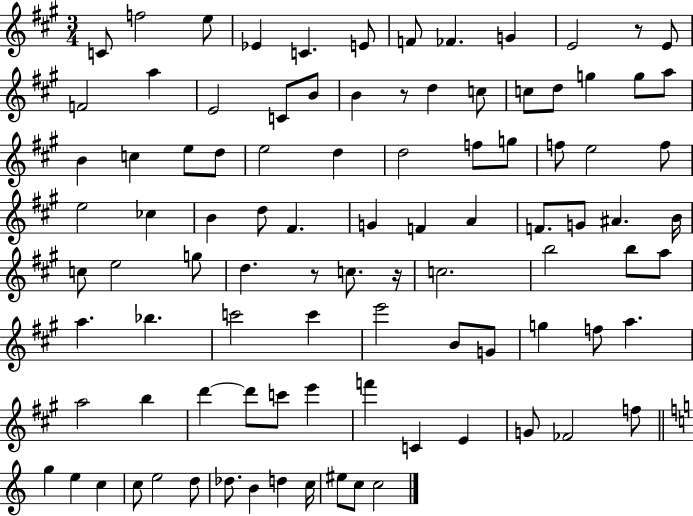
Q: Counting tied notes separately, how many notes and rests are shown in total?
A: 96